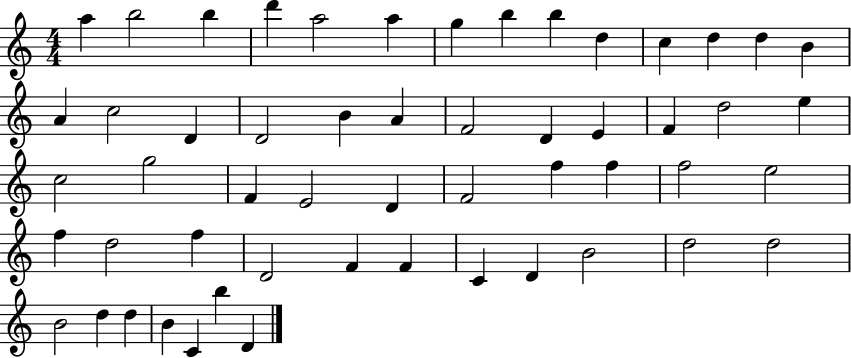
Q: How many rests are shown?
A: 0